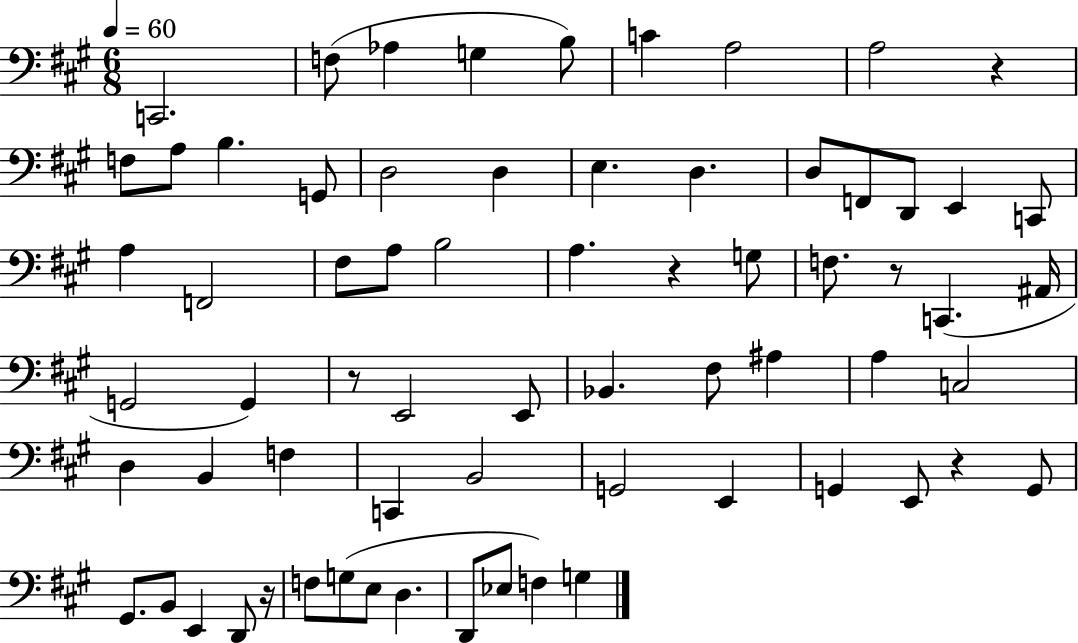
X:1
T:
M:6/8
L:1/8
Q:1/4=60
K:A clef=bass
=C,,6 | (=F, _A,2 =G,2 B,) | =C2 A,4 | A,4 z2 |
=F, A, B,3 =G,, | D,4 D,2 | E,3 D,3 | D, =F,, D,, E,,2 =C,, |
A,2 =F,,4 | F, A, B,4 | A,3 z2 =G, | =F,3/2 z (=C,,3 ^A,,/2 |
=G,,4 =G,,2) | z E,,4 E,, | _B,,3 F, ^A,2 | A,2 =C,4 |
D,2 B,,2 =F,2 | =C,,2 B,,4 | =G,,4 E,,2 | =G,,2 E,, z2 =G,, |
G,,3/2 B,, E,,2 D,, z/2 | =F, (=G, E, D,3 | D,, _E, =F,2) =G,2 |]